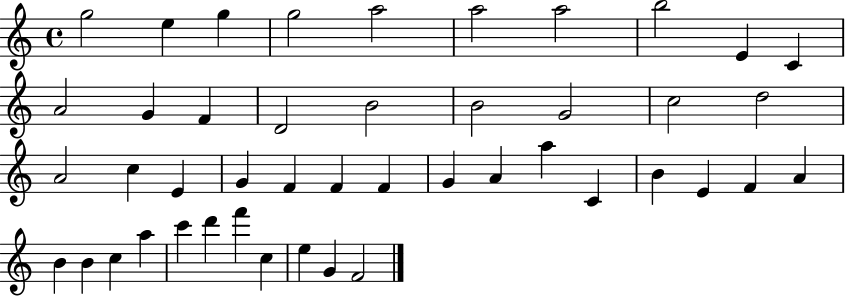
G5/h E5/q G5/q G5/h A5/h A5/h A5/h B5/h E4/q C4/q A4/h G4/q F4/q D4/h B4/h B4/h G4/h C5/h D5/h A4/h C5/q E4/q G4/q F4/q F4/q F4/q G4/q A4/q A5/q C4/q B4/q E4/q F4/q A4/q B4/q B4/q C5/q A5/q C6/q D6/q F6/q C5/q E5/q G4/q F4/h